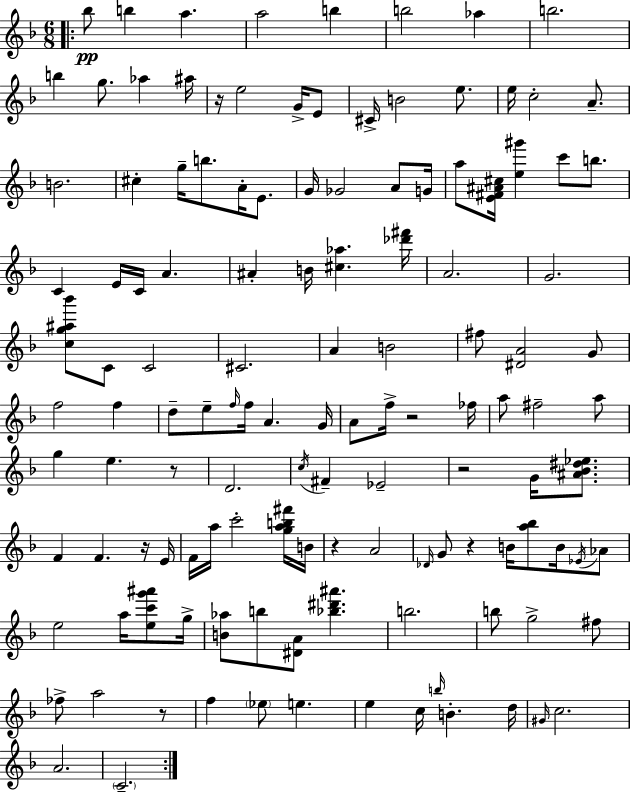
{
  \clef treble
  \numericTimeSignature
  \time 6/8
  \key f \major
  \repeat volta 2 { \bar ".|:" bes''8\pp b''4 a''4. | a''2 b''4 | b''2 aes''4 | b''2. | \break b''4 g''8. aes''4 ais''16 | r16 e''2 g'16-> e'8 | cis'16-> b'2 e''8. | e''16 c''2-. a'8.-- | \break b'2. | cis''4-. g''16-- b''8. a'16-. e'8. | g'16 ges'2 a'8 g'16 | a''8 <e' fis' ais' cis''>16 <e'' gis'''>4 c'''8 b''8. | \break c'4 e'16 c'16 a'4. | ais'4-. b'16 <cis'' aes''>4. <des''' fis'''>16 | a'2. | g'2. | \break <c'' g'' ais'' bes'''>8 c'8 c'2 | cis'2. | a'4 b'2 | fis''8 <dis' a'>2 g'8 | \break f''2 f''4 | d''8-- e''8-- \grace { f''16 } f''16 a'4. g'16 | a'8 f''16-> r2 fes''16 | a''8 fis''2-- a''8 | \break g''4 e''4. r8 | d'2. | \acciaccatura { c''16 } fis'4-- ees'2-- | r2 g'16 <ais' bes' dis'' ees''>8. | \break f'4 f'4. r16 e'16 | f'16 a''16 c'''2-. <g'' a'' b'' fis'''>16 b'16 | r4 a'2 | \grace { des'16 } g'8 r4 b'16 <a'' bes''>8 b'16 \acciaccatura { ees'16 } aes'8 | \break e''2 a''16 <e'' c''' g''' ais'''>8 g''16-> | <b' aes''>8 b''8 <dis' a'>8 <bes'' dis''' ais'''>4. | b''2. | b''8 g''2-> fis''8 | \break fes''8-> a''2 r8 | f''4 \parenthesize ees''8 e''4. | e''4 c''16 \grace { b''16 } b'4.-. d''16 | \grace { gis'16 } c''2. | \break a'2. | \parenthesize c'2.-- | }
}